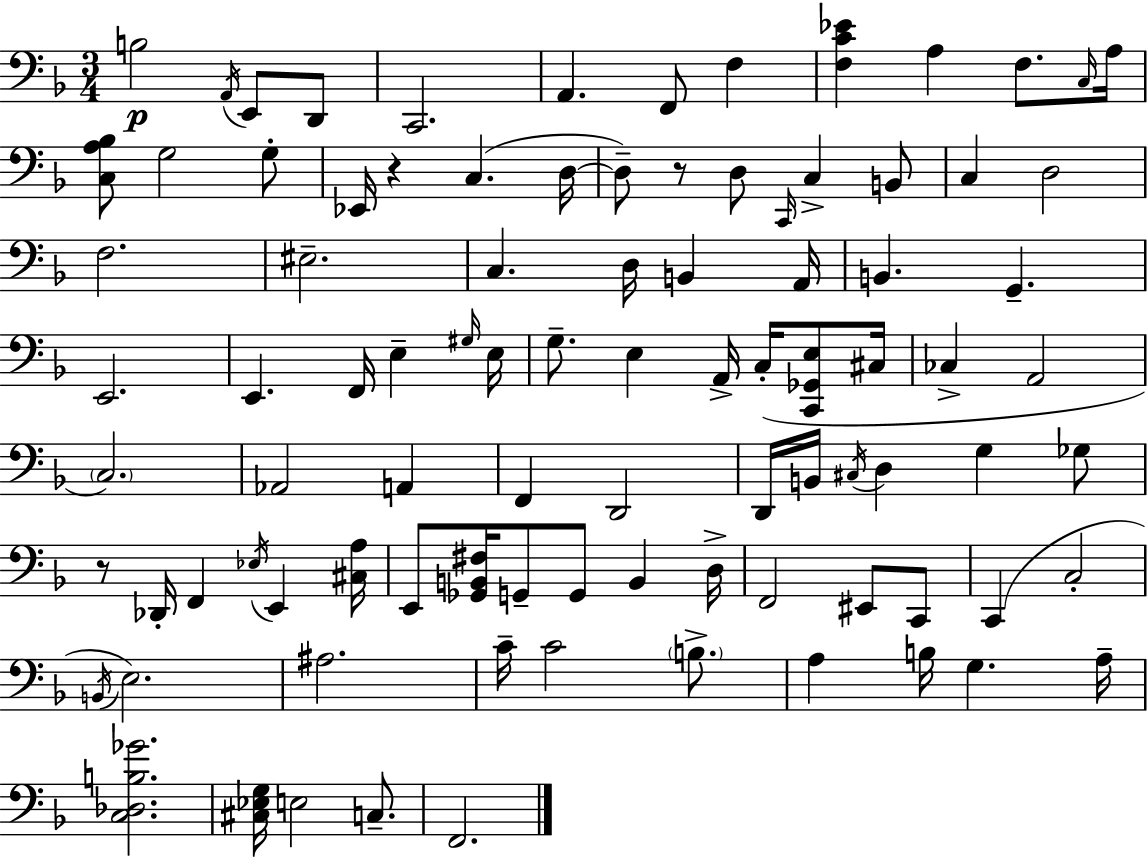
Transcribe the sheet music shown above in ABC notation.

X:1
T:
M:3/4
L:1/8
K:Dm clef=bass
!p!=B,4 {/A,,/2} E,, D,, | C,,6 | A,,3 F,, F,2 | [F,C_E]2 A,2 F,3/2 {C,/2} A,/2 |
[C,A,B,] G,4 .G, | _E,,/2 z2 (C,3 D,/2- | !tenuto!D,) z D, {C,,/2} !accent!C,2 =B,, | C,2 D,4 |
F,6 | !tenuto!^E,6 | C,3 D,/2 =B,,2 A,,/2 | =B,,3 !tenuto!G,,3 |
E,,6 | E,,3 F,,/2 !tenuto!E,2 {^G,/2} E,/2 | !tenuto!G,3/2 E,2 !accent!A,,/2 (.C,/2 [C,,_G,,E,] ^C,/2 | !accent!_C,2 A,,4 |
C,6) | _A,,4 =A,,2 | F,,2 D,,4 | D,,/2 =B,,/2 {/^C,/2} D,2 G,2 _G, |
z ._D,,/2 F,,2 {/_E,/2} =E,,2 [^C,A,]/2 | E,, [_G,,=B,,^F,]/2 !tenuto!=G,, =G,, =B,,2 !accent!D,/2 | F,,4 ^E,, C,, | (C,,2 .C,4 |
{/=B,,/2} E,6) | ^A,6 | !tenuto!C/2 C4 !accent!=B,3/2 | A,2 =B,/2 G,3 !tenuto!A,/2 |
[C,_D,=B,_G]6 | [^C,_E,G,]/2 =E,4 !tenuto!=C,3/2 | F,,6 |]